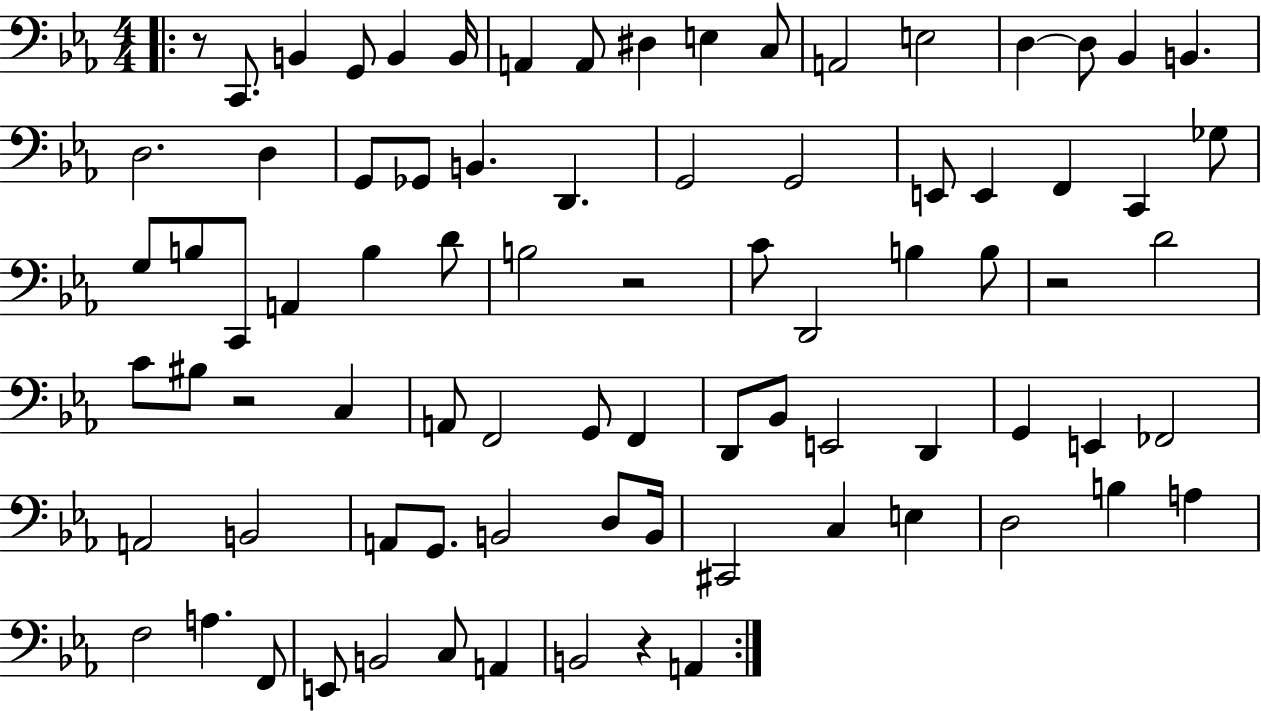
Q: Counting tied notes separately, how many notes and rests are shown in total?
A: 82